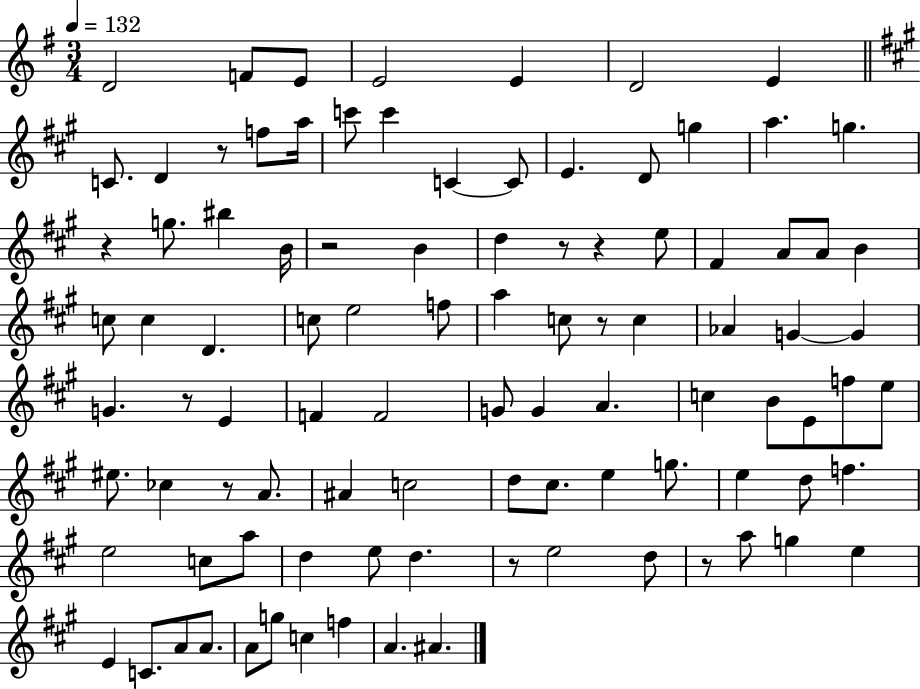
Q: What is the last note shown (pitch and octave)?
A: A#4